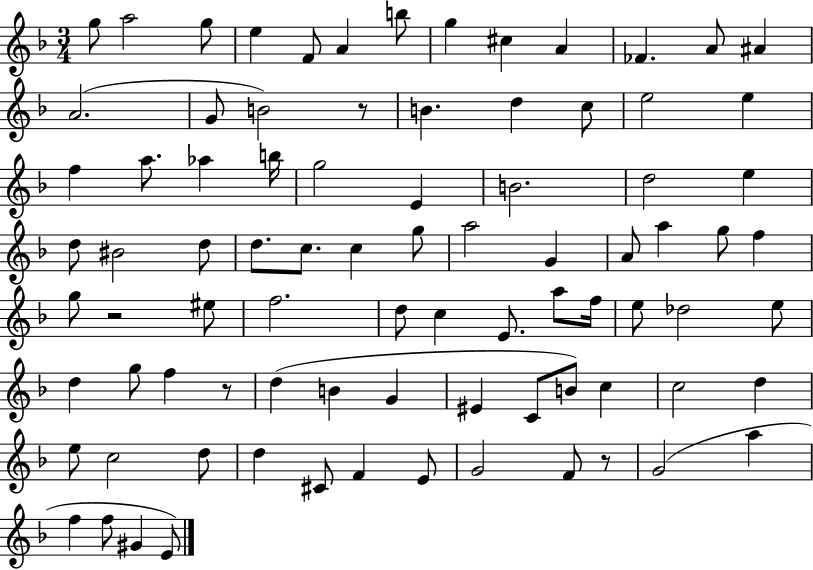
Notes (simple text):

G5/e A5/h G5/e E5/q F4/e A4/q B5/e G5/q C#5/q A4/q Fb4/q. A4/e A#4/q A4/h. G4/e B4/h R/e B4/q. D5/q C5/e E5/h E5/q F5/q A5/e. Ab5/q B5/s G5/h E4/q B4/h. D5/h E5/q D5/e B#4/h D5/e D5/e. C5/e. C5/q G5/e A5/h G4/q A4/e A5/q G5/e F5/q G5/e R/h E#5/e F5/h. D5/e C5/q E4/e. A5/e F5/s E5/e Db5/h E5/e D5/q G5/e F5/q R/e D5/q B4/q G4/q E#4/q C4/e B4/e C5/q C5/h D5/q E5/e C5/h D5/e D5/q C#4/e F4/q E4/e G4/h F4/e R/e G4/h A5/q F5/q F5/e G#4/q E4/e